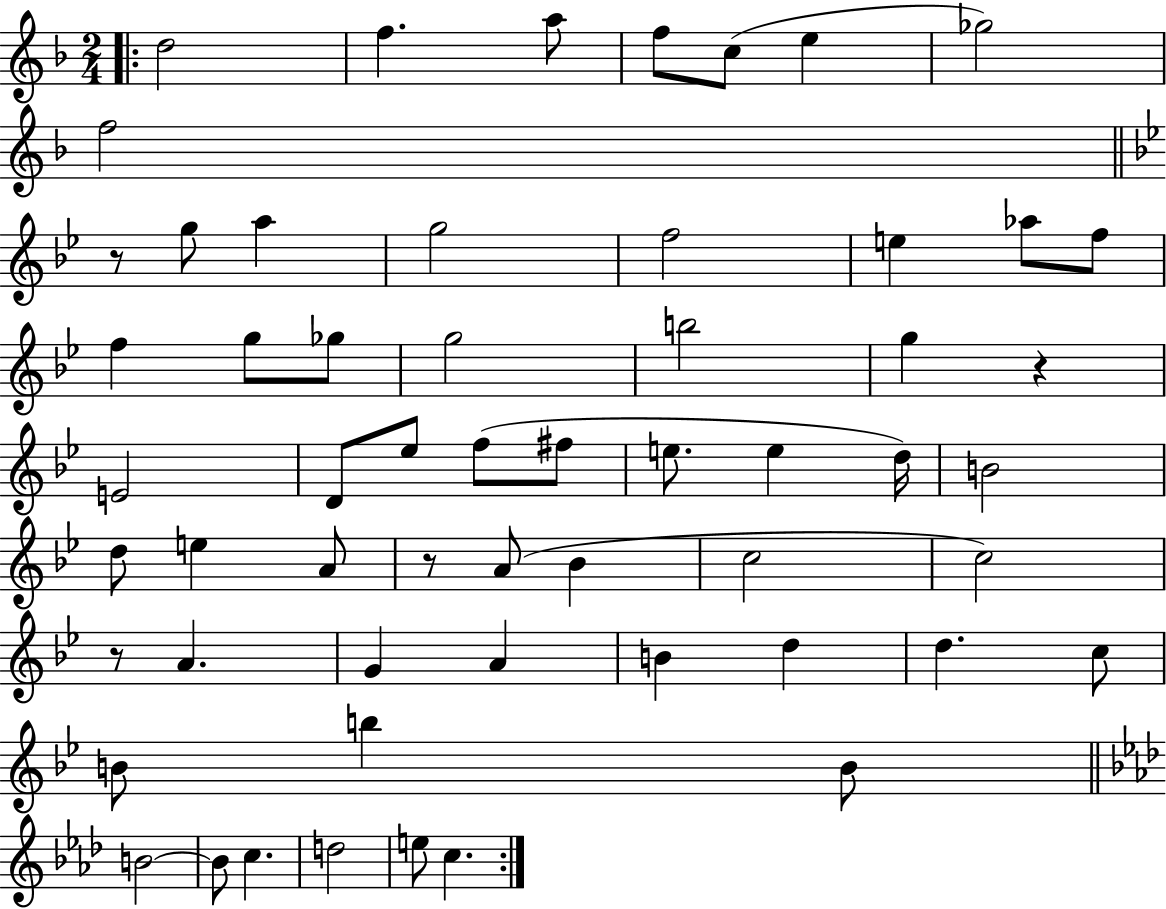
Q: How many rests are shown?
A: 4